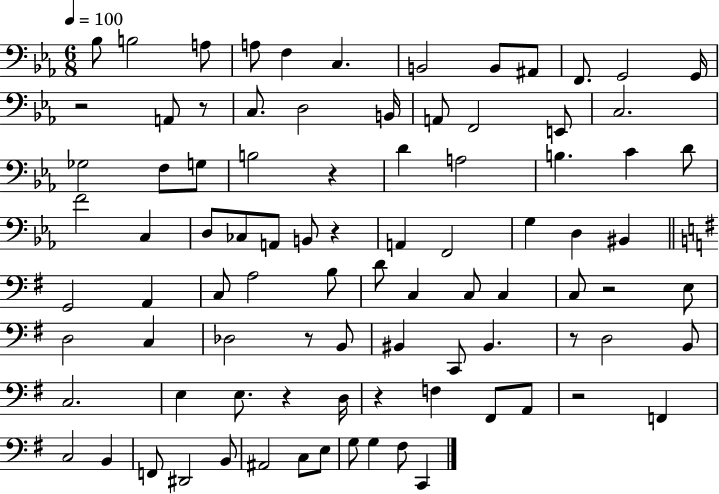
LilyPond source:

{
  \clef bass
  \numericTimeSignature
  \time 6/8
  \key ees \major
  \tempo 4 = 100
  bes8 b2 a8 | a8 f4 c4. | b,2 b,8 ais,8 | f,8. g,2 g,16 | \break r2 a,8 r8 | c8. d2 b,16 | a,8 f,2 e,8 | c2. | \break ges2 f8 g8 | b2 r4 | d'4 a2 | b4. c'4 d'8 | \break f'2 c4 | d8 ces8 a,8 b,8 r4 | a,4 f,2 | g4 d4 bis,4 | \break \bar "||" \break \key g \major g,2 a,4 | c8 a2 b8 | d'8 c4 c8 c4 | c8 r2 e8 | \break d2 c4 | des2 r8 b,8 | bis,4 c,8 bis,4. | r8 d2 b,8 | \break c2. | e4 e8. r4 d16 | r4 f4 fis,8 a,8 | r2 f,4 | \break c2 b,4 | f,8 dis,2 b,8 | ais,2 c8 e8 | g8 g4 fis8 c,4 | \break \bar "|."
}